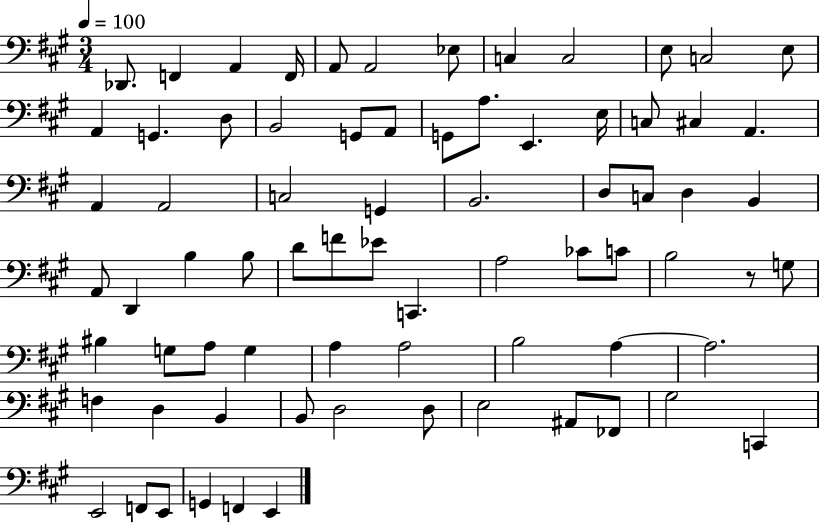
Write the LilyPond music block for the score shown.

{
  \clef bass
  \numericTimeSignature
  \time 3/4
  \key a \major
  \tempo 4 = 100
  des,8. f,4 a,4 f,16 | a,8 a,2 ees8 | c4 c2 | e8 c2 e8 | \break a,4 g,4. d8 | b,2 g,8 a,8 | g,8 a8. e,4. e16 | c8 cis4 a,4. | \break a,4 a,2 | c2 g,4 | b,2. | d8 c8 d4 b,4 | \break a,8 d,4 b4 b8 | d'8 f'8 ees'8 c,4. | a2 ces'8 c'8 | b2 r8 g8 | \break bis4 g8 a8 g4 | a4 a2 | b2 a4~ | a2. | \break f4 d4 b,4 | b,8 d2 d8 | e2 ais,8 fes,8 | gis2 c,4 | \break e,2 f,8 e,8 | g,4 f,4 e,4 | \bar "|."
}